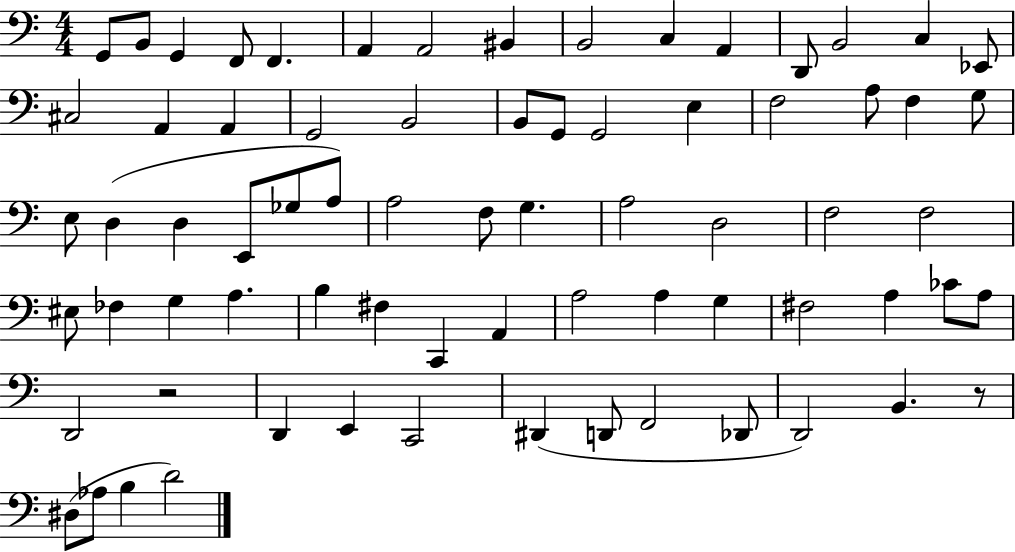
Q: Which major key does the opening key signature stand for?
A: C major